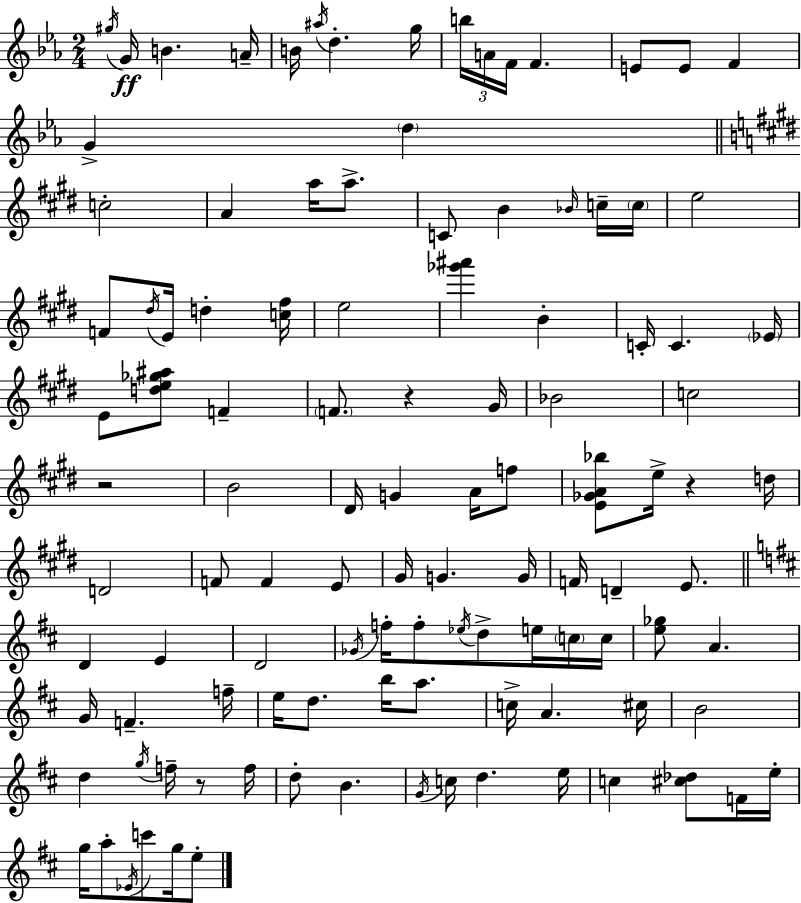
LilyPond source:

{
  \clef treble
  \numericTimeSignature
  \time 2/4
  \key ees \major
  \acciaccatura { gis''16 }\ff g'16 b'4. a'16-- | b'16 \acciaccatura { ais''16 } d''4.-. g''16 | \tuplet 3/2 { b''16 a'16 f'16 } f'4. | e'8 e'8 f'4 | \break g'4-> \parenthesize d''4 | \bar "||" \break \key e \major c''2-. | a'4 a''16 a''8.-> | c'8 b'4 \grace { bes'16 } c''16-- \parenthesize c''16 | e''2 | \break f'8 \acciaccatura { dis''16 } e'16 d''4-. <c'' fis''>16 | e''2 | <ges''' ais'''>4 b'4-. | c'16-. c'4. \parenthesize ees'16 | \break e'8 <d'' e'' ges'' ais''>8 f'4-- | \parenthesize f'8. r4 gis'16 | bes'2 | c''2 | \break r2 | b'2 | dis'16 g'4 a'16 f''8 | <e' ges' a' bes''>8 e''16-> r4 d''16 | \break d'2 | f'8 f'4 e'8 | gis'16 g'4. g'16 | f'16 d'4-- e'8. | \break \bar "||" \break \key b \minor d'4 e'4 | d'2 | \acciaccatura { ges'16 } f''16-. f''8-. \acciaccatura { ees''16 } d''8-> e''16 \parenthesize c''16 c''16 | <e'' ges''>8 a'4. | \break g'16 f'4.-- f''16-- | e''16 d''8. b''16 a''8. | c''16-> a'4. cis''16 | b'2 | \break d''4 \acciaccatura { g''16 } f''16-- r8 f''16 | d''8-. b'4. | \acciaccatura { g'16 } c''16 d''4. e''16 | c''4 <cis'' des''>8 f'16 e''16-. | \break g''16 a''8-. \acciaccatura { ees'16 } c'''8 g''16 e''8-. | \bar "|."
}